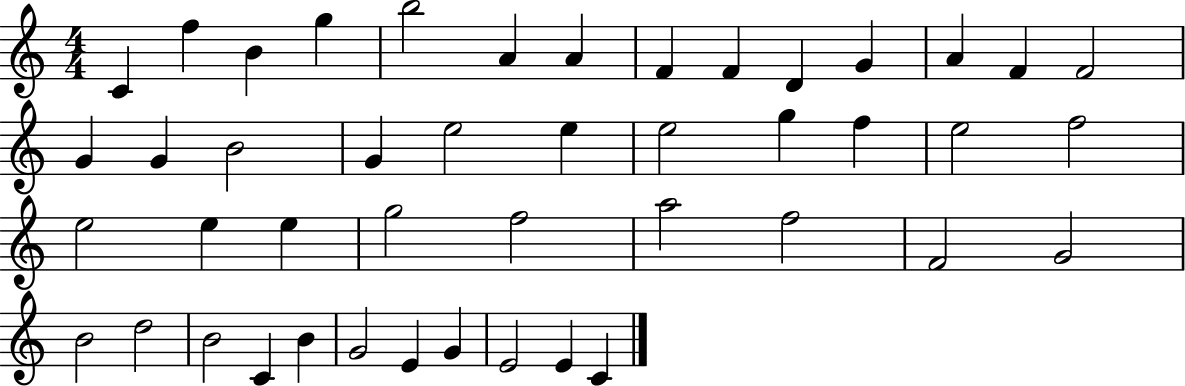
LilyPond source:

{
  \clef treble
  \numericTimeSignature
  \time 4/4
  \key c \major
  c'4 f''4 b'4 g''4 | b''2 a'4 a'4 | f'4 f'4 d'4 g'4 | a'4 f'4 f'2 | \break g'4 g'4 b'2 | g'4 e''2 e''4 | e''2 g''4 f''4 | e''2 f''2 | \break e''2 e''4 e''4 | g''2 f''2 | a''2 f''2 | f'2 g'2 | \break b'2 d''2 | b'2 c'4 b'4 | g'2 e'4 g'4 | e'2 e'4 c'4 | \break \bar "|."
}